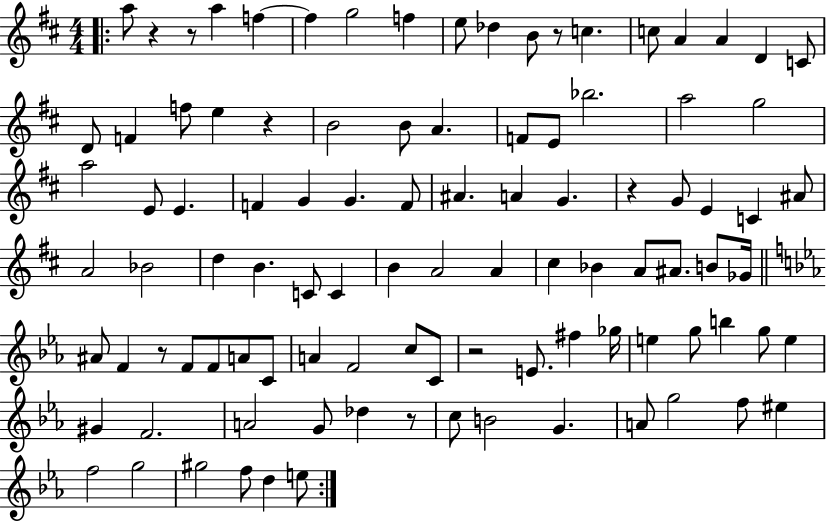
X:1
T:
M:4/4
L:1/8
K:D
|: a z2 z a2 =f2- | =f2 g4 =f2 | e _d2 B z =c3 | =c A2 A2 D2 =C |
D =F2 =f e2 z2 | B4 B A3 | =F E _b6 | a4 g4 |
a4 E E3 | =F2 G2 G3 =F | ^A3 =A2 G3 | z2 G E2 =C2 ^A |
A4 _B4 | d2 B3 =C =C2 | B2 A4 A2 | c2 _B2 A ^A3/2 =B _G/2 ||
K:Cm
^A F2 z F F =A C | =A2 F4 c C | z4 =E3/2 ^f2 _g/2 | =e2 g =b2 g =e2 |
^G2 F6 | =A4 G _d2 z | c =B4 G3 | =A g4 f ^e2 |
f4 g4 | ^g4 f d2 =e :|